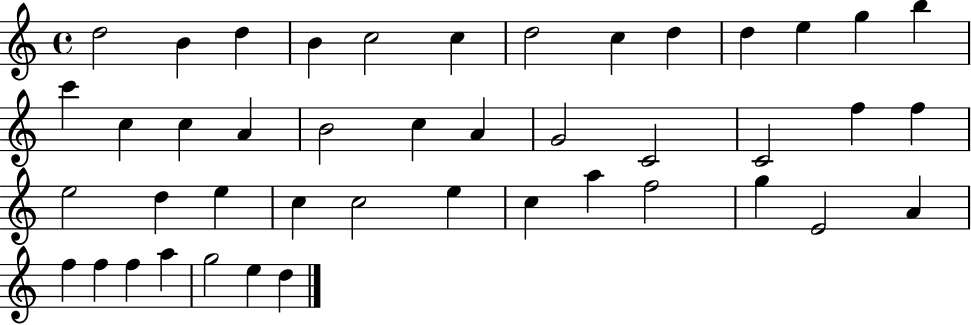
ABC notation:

X:1
T:
M:C
L:1/8
K:C
d4 B2 d2 | B2 c4 c2 | d4 c2 d2 | d2 e2 g2 b2 |
c'2 c2 c2 A2 | B4 c2 A2 | G4 C4 | C4 f2 f2 |
e4 d2 e2 | c2 c4 e2 | c2 a2 f4 | g2 E4 A2 |
f2 f2 f2 a2 | g4 e2 d2 |]